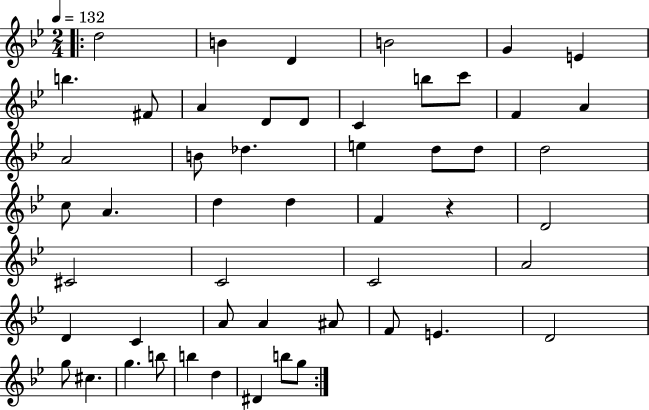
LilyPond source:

{
  \clef treble
  \numericTimeSignature
  \time 2/4
  \key bes \major
  \tempo 4 = 132
  \repeat volta 2 { \bar ".|:" d''2 | b'4 d'4 | b'2 | g'4 e'4 | \break b''4. fis'8 | a'4 d'8 d'8 | c'4 b''8 c'''8 | f'4 a'4 | \break a'2 | b'8 des''4. | e''4 d''8 d''8 | d''2 | \break c''8 a'4. | d''4 d''4 | f'4 r4 | d'2 | \break cis'2 | c'2 | c'2 | a'2 | \break d'4 c'4 | a'8 a'4 ais'8 | f'8 e'4. | d'2 | \break g''8 cis''4. | g''4. b''8 | b''4 d''4 | dis'4 b''8 g''8 | \break }
}